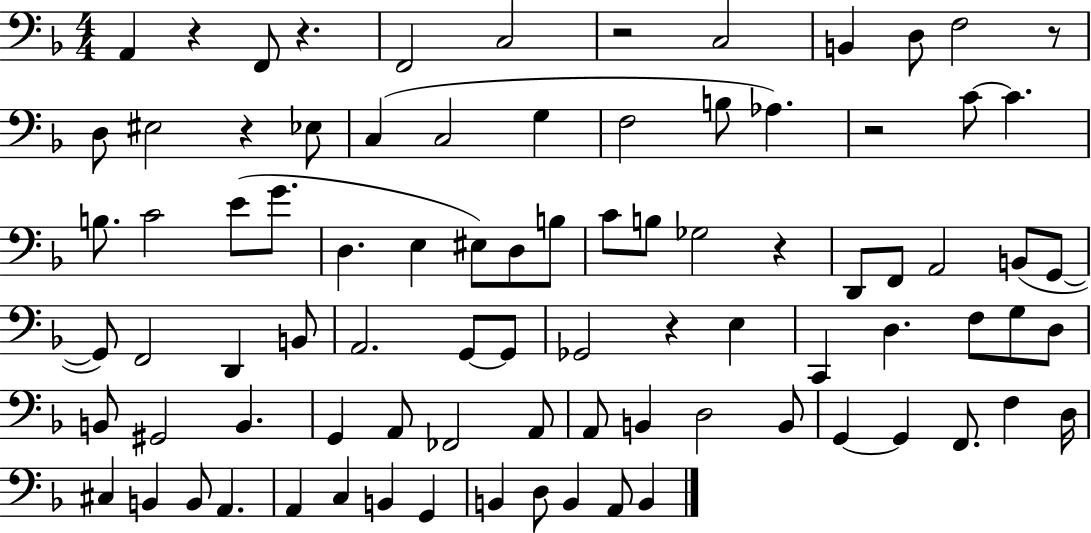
{
  \clef bass
  \numericTimeSignature
  \time 4/4
  \key f \major
  a,4 r4 f,8 r4. | f,2 c2 | r2 c2 | b,4 d8 f2 r8 | \break d8 eis2 r4 ees8 | c4( c2 g4 | f2 b8 aes4.) | r2 c'8~ c'4. | \break b8. c'2 e'8( g'8. | d4. e4 eis8) d8 b8 | c'8 b8 ges2 r4 | d,8 f,8 a,2 b,8( g,8~ | \break g,8) f,2 d,4 b,8 | a,2. g,8~ g,8 | ges,2 r4 e4 | c,4 d4. f8 g8 d8 | \break b,8 gis,2 b,4. | g,4 a,8 fes,2 a,8 | a,8 b,4 d2 b,8 | g,4~ g,4 f,8. f4 d16 | \break cis4 b,4 b,8 a,4. | a,4 c4 b,4 g,4 | b,4 d8 b,4 a,8 b,4 | \bar "|."
}